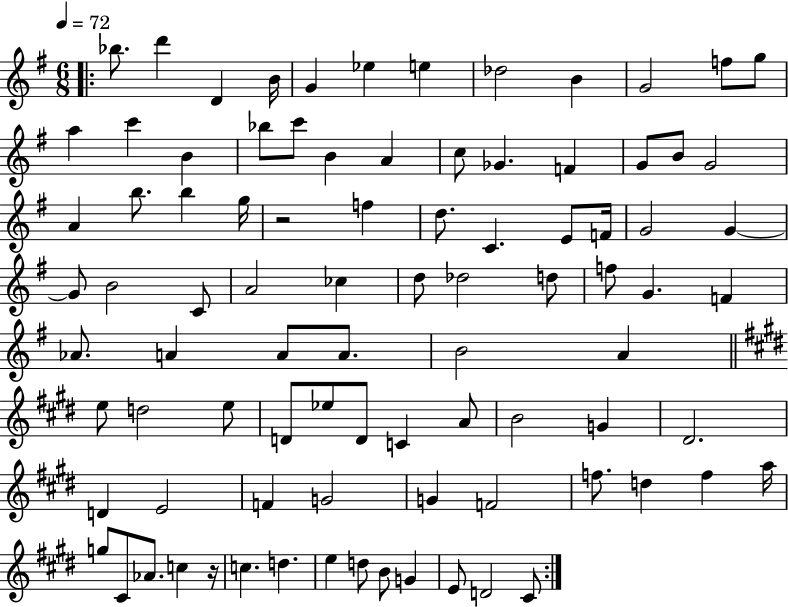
Bb5/e. D6/q D4/q B4/s G4/q Eb5/q E5/q Db5/h B4/q G4/h F5/e G5/e A5/q C6/q B4/q Bb5/e C6/e B4/q A4/q C5/e Gb4/q. F4/q G4/e B4/e G4/h A4/q B5/e. B5/q G5/s R/h F5/q D5/e. C4/q. E4/e F4/s G4/h G4/q G4/e B4/h C4/e A4/h Cb5/q D5/e Db5/h D5/e F5/e G4/q. F4/q Ab4/e. A4/q A4/e A4/e. B4/h A4/q E5/e D5/h E5/e D4/e Eb5/e D4/e C4/q A4/e B4/h G4/q D#4/h. D4/q E4/h F4/q G4/h G4/q F4/h F5/e. D5/q F5/q A5/s G5/e C#4/e Ab4/e. C5/q R/s C5/q. D5/q. E5/q D5/e B4/e G4/q E4/e D4/h C#4/e